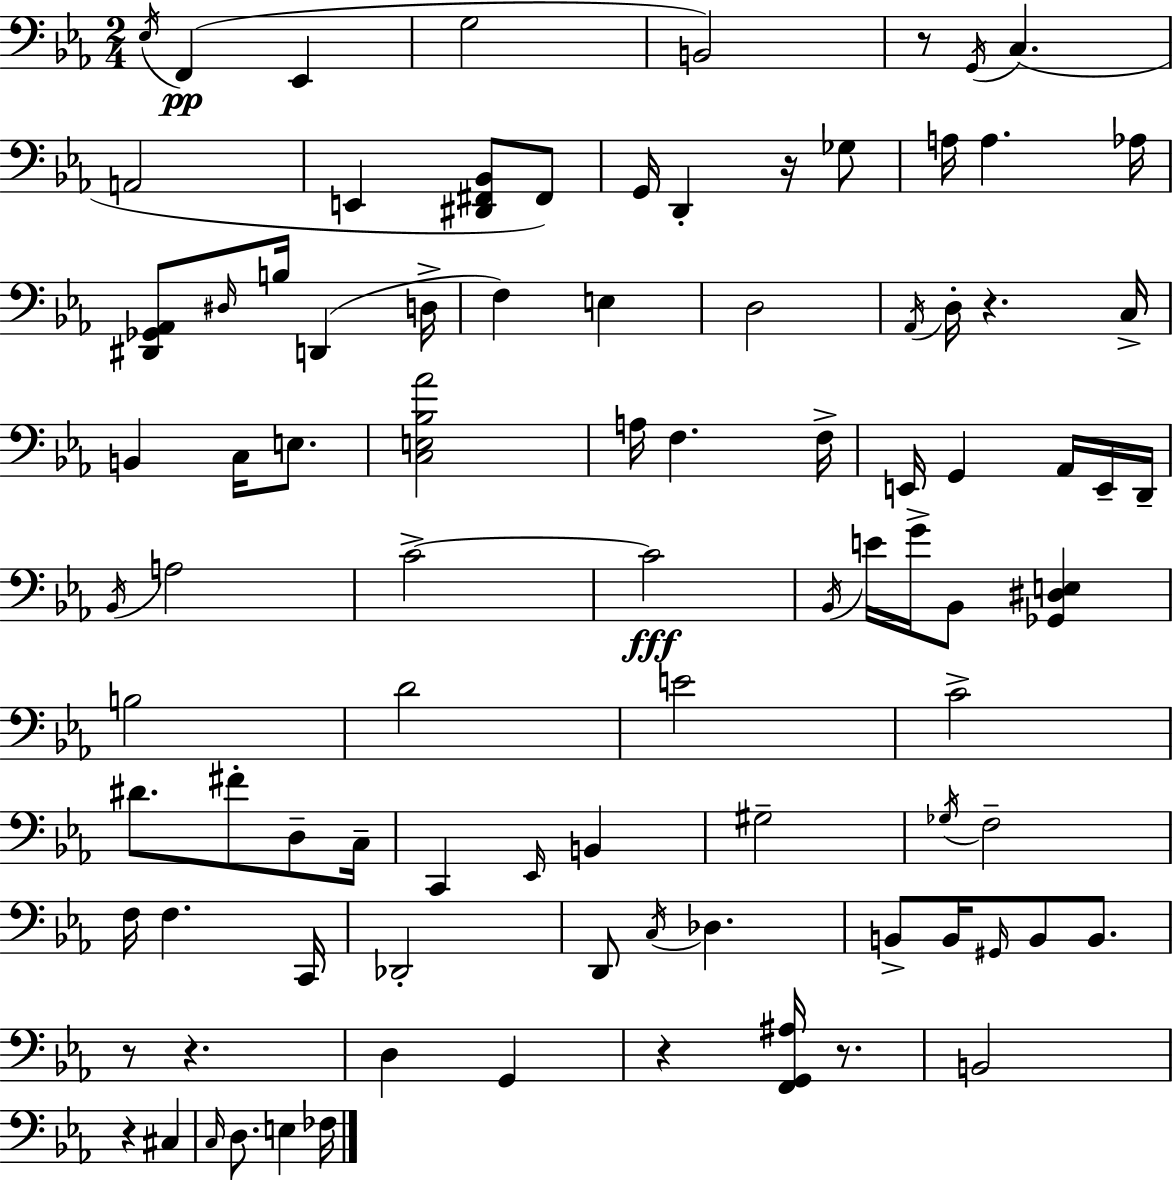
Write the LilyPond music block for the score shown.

{
  \clef bass
  \numericTimeSignature
  \time 2/4
  \key ees \major
  \acciaccatura { ees16 }(\pp f,4 ees,4 | g2 | b,2) | r8 \acciaccatura { g,16 }( c4. | \break a,2 | e,4 <dis, fis, bes,>8 fis,8) | g,16 d,4-. r16 ges8 | a16 a4. aes16 | \break <dis, ges, aes,>8 \grace { dis16 } b16 d,4( d16-> | f4) e4 | d2 | \acciaccatura { aes,16 } d16-. r4. c16-> | \break b,4 c16 e8. | <c e bes aes'>2 | a16 f4. f16-> | e,16 g,4 aes,16 e,16-- d,16-- | \break \acciaccatura { bes,16 } a2 | c'2->~ | c'2\fff | \acciaccatura { bes,16 } e'16 g'16-> bes,8 <ges, dis e>4 | \break b2 | d'2 | e'2 | c'2-> | \break dis'8. fis'8-. d8-- c16-- | c,4 \grace { ees,16 } b,4 | gis2-- | \acciaccatura { ges16 } f2-- | \break f16 f4. c,16 | des,2-. | d,8 \acciaccatura { c16 } des4. | b,8-> b,16 \grace { gis,16 } b,8 b,8. | \break r8 r4. | d4 g,4 | r4 <f, g, ais>16 r8. | b,2 | \break r4 cis4 | \grace { c16 } d8. e4 fes16 | \bar "|."
}